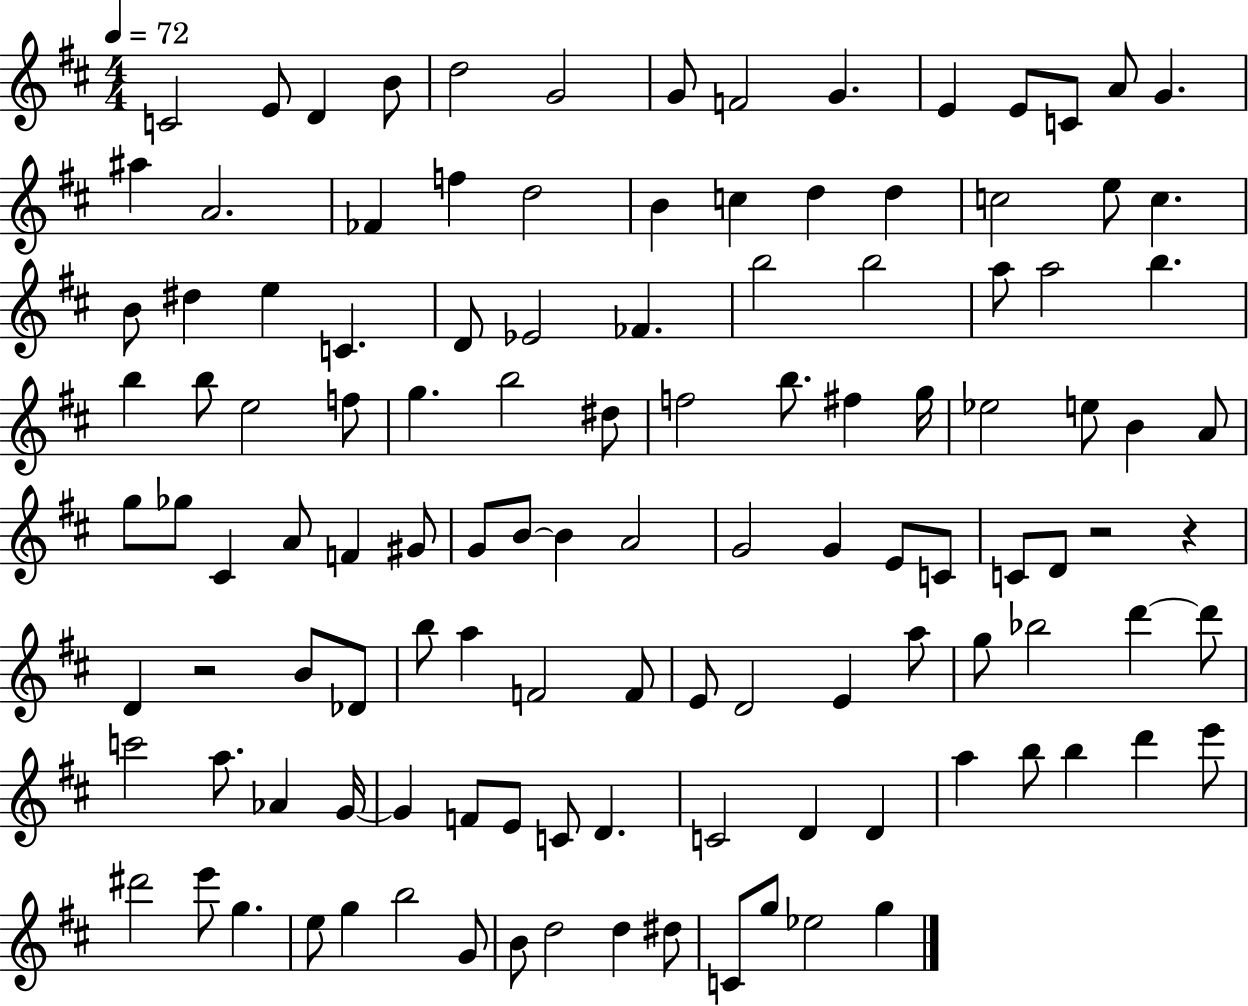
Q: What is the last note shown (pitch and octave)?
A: G5